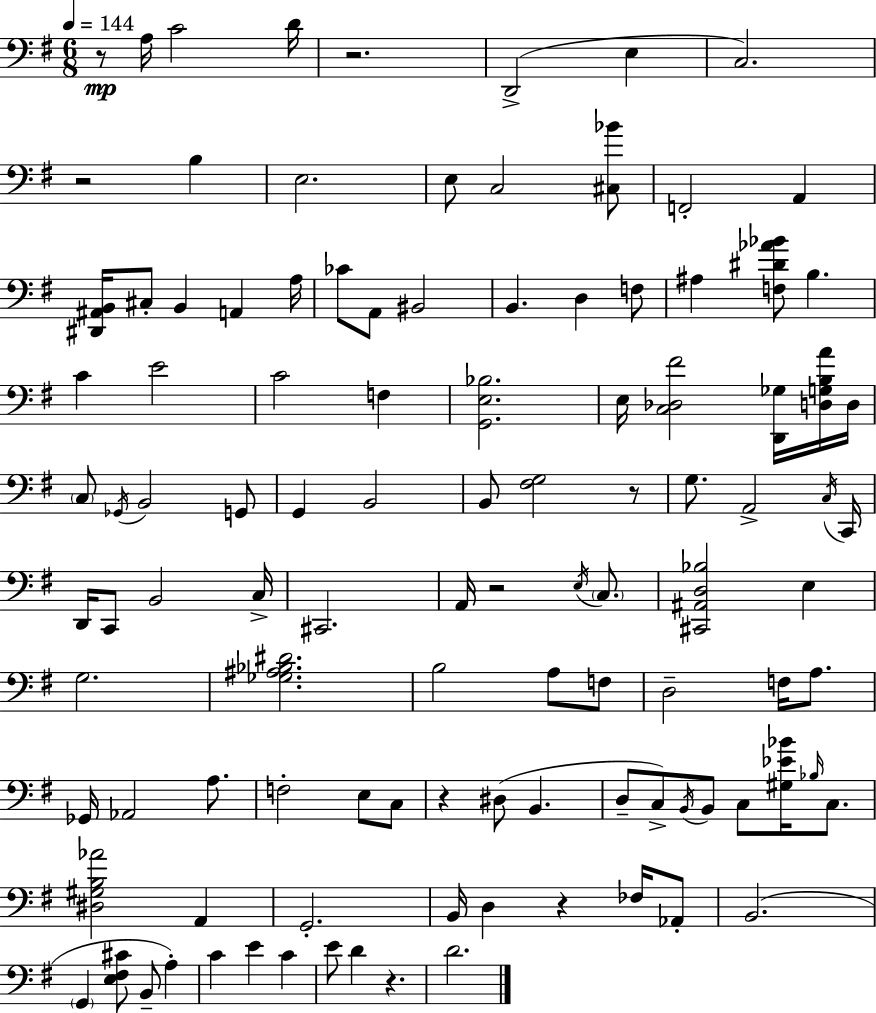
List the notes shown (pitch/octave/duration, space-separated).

R/e A3/s C4/h D4/s R/h. D2/h E3/q C3/h. R/h B3/q E3/h. E3/e C3/h [C#3,Bb4]/e F2/h A2/q [D#2,A#2,B2]/s C#3/e B2/q A2/q A3/s Cb4/e A2/e B#2/h B2/q. D3/q F3/e A#3/q [F3,D#4,Ab4,Bb4]/e B3/q. C4/q E4/h C4/h F3/q [G2,E3,Bb3]/h. E3/s [C3,Db3,F#4]/h [D2,Gb3]/s [D3,G3,B3,A4]/s D3/s C3/e {Gb2/s} B2/h G2/e G2/q B2/h B2/e [F#3,G3]/h R/e G3/e. A2/h {C3/s} C2/s D2/s C2/e B2/h C3/s C#2/h. A2/s R/h {E3/s} C3/e. [C#2,A#2,D3,Bb3]/h E3/q G3/h. [Gb3,A#3,Bb3,D#4]/h. B3/h A3/e F3/e D3/h F3/s A3/e. Gb2/s Ab2/h A3/e. F3/h E3/e C3/e R/q D#3/e B2/q. D3/e C3/e {B2/s} B2/e C3/e [G#3,Eb4,Bb4]/s {Bb3/s} C3/e. [D#3,G#3,B3,Ab4]/h A2/q G2/h. B2/s D3/q R/q Fb3/s Ab2/e B2/h. G2/q [E3,F#3,C#4]/e B2/e A3/q C4/q E4/q C4/q E4/e D4/q R/q. D4/h.